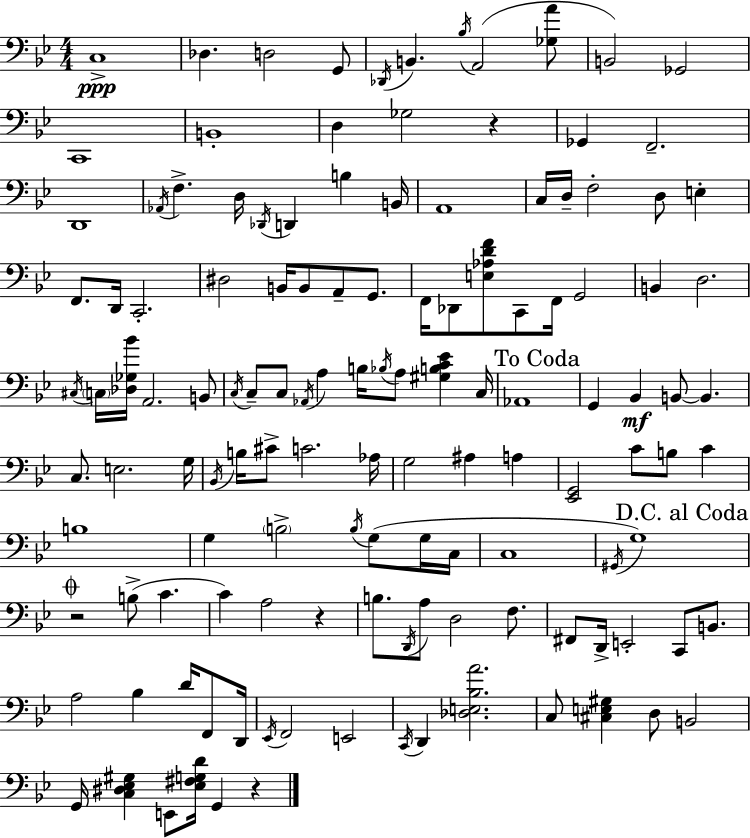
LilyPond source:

{
  \clef bass
  \numericTimeSignature
  \time 4/4
  \key g \minor
  c1->\ppp | des4. d2 g,8 | \acciaccatura { des,16 } b,4. \acciaccatura { bes16 } a,2( <ges a'>8 | b,2) ges,2 | \break c,1 | b,1-. | d4 ges2 r4 | ges,4 f,2.-- | \break d,1 | \acciaccatura { aes,16 } f4.-> d16 \acciaccatura { des,16 } d,4 b4 b,16 | a,1 | c16 d16-- f2-. d8 e4-. | \break f,8. d,16 c,2.-. | dis2 b,16 b,8 a,8-- g,8. | f,16 des,8 <e aes d' f'>8 c,8 f,16 g,2 | b,4 d2. | \break \acciaccatura { cis16 } \parenthesize c16 <des ges bes'>16 a,2. b,8 | \acciaccatura { c16 } c8-- c8 \acciaccatura { aes,16 } a4 b16 \acciaccatura { bes16 } a8 <gis b c' ees'>4 c16 | aes,1 | \once \override Score.RehearsalMark.break-visibility = #begin-of-line-invisible \once \override Score.RehearsalMark.self-alignment-X = #RIGHT \mark "To Coda" g,4 bes,4\mf b,8~ b,4. | \break c8. e2. g16 | \acciaccatura { bes,16 } b16 cis'8-> c'2. aes16 | g2 ais4 a4 | <ees, g,>2 c'8 b8 c'4 | \break b1 | g4 \parenthesize b2-> \acciaccatura { b16 }( g8 g16 c16 | c1 | \acciaccatura { gis,16 }) g1 | \break \once \override Score.RehearsalMark.break-visibility = #begin-of-line-invisible \once \override Score.RehearsalMark.self-alignment-X = #RIGHT \mark "D.C. al Coda" <>^\markup { \musicglyph "scripts.coda" } r2 b8->( c'4. | c'4) a2 r4 | b8. \acciaccatura { d,16 } a8 d2 f8. | fis,8 d,16-> e,2-. c,8 b,8. | \break a2 bes4 d'16 f,8 d,16 | \acciaccatura { ees,16 } f,2 e,2 | \acciaccatura { c,16 } d,4 <des e bes a'>2. | c8 <cis e gis>4 d8 b,2 | \break g,16 <c dis ees gis>4 e,8 <ees fis g d'>16 g,4 r4 | \bar "|."
}